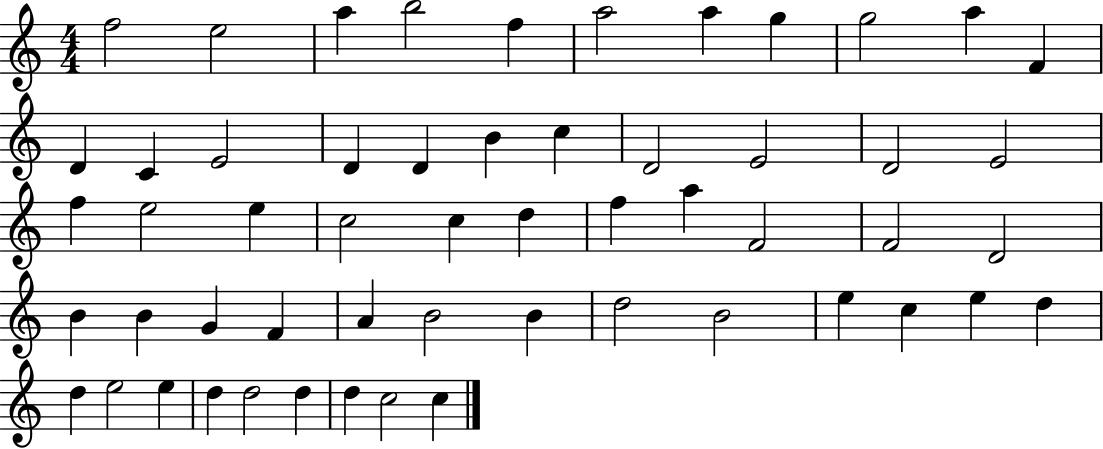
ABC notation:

X:1
T:
M:4/4
L:1/8
K:C
f4 e4 | a2 b4 f2 | a4 a2 g2 | g4 a2 F2 |
D2 C2 E4 | D2 D2 B2 c2 | D4 E4 | D4 E4 |
f2 e4 e2 | c4 c2 d2 | f2 a2 F4 | F4 D4 |
B2 B2 G2 F2 | A2 B4 B2 | d4 B4 | e2 c2 e2 d2 |
d2 e4 e2 | d2 d4 d2 | d2 c4 c2 |]